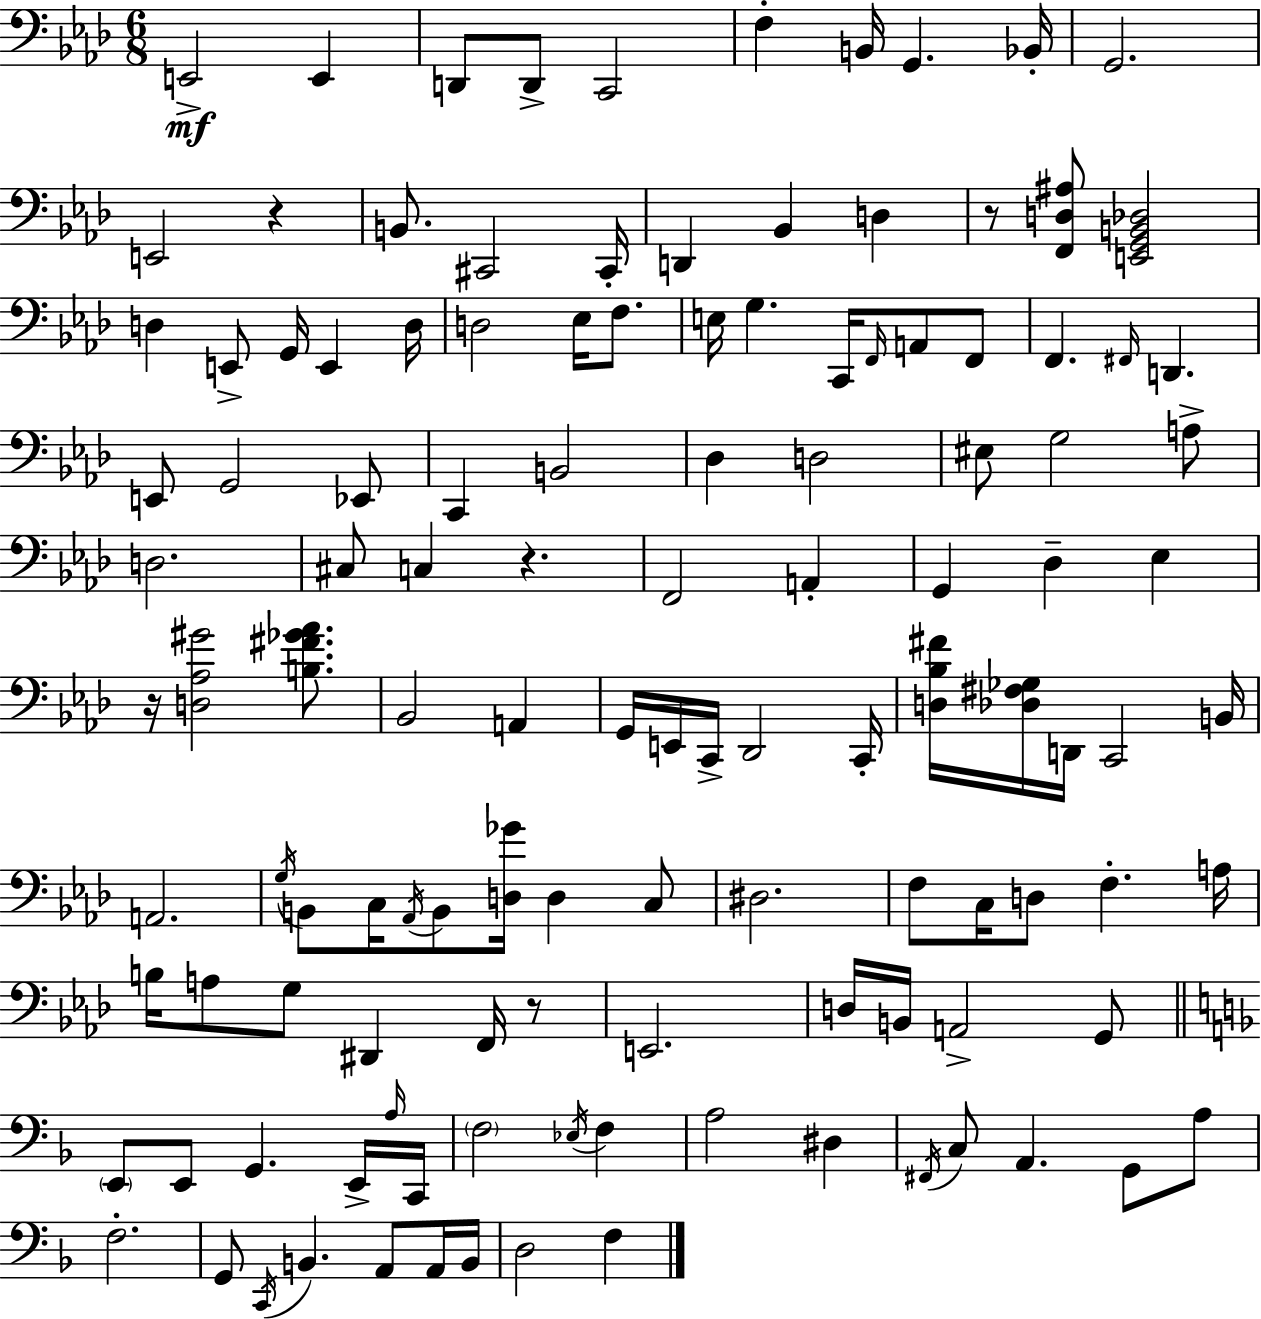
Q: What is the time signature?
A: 6/8